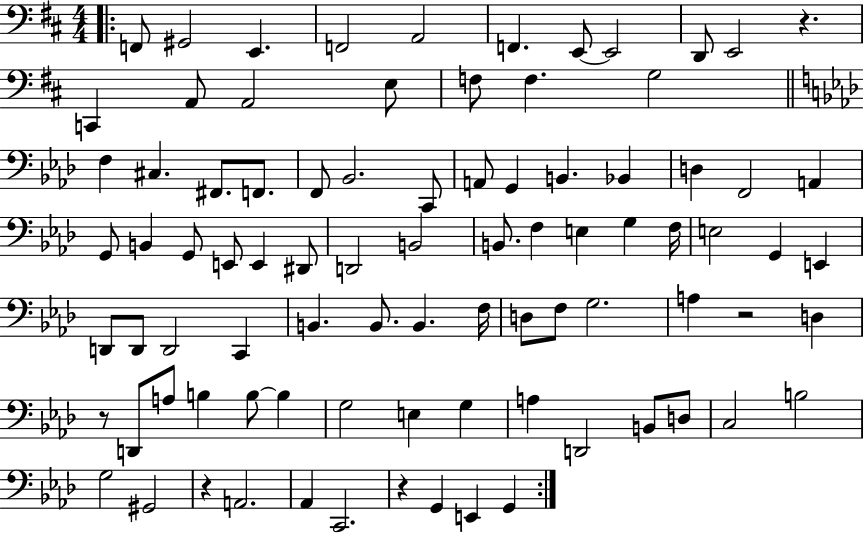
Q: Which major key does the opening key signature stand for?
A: D major